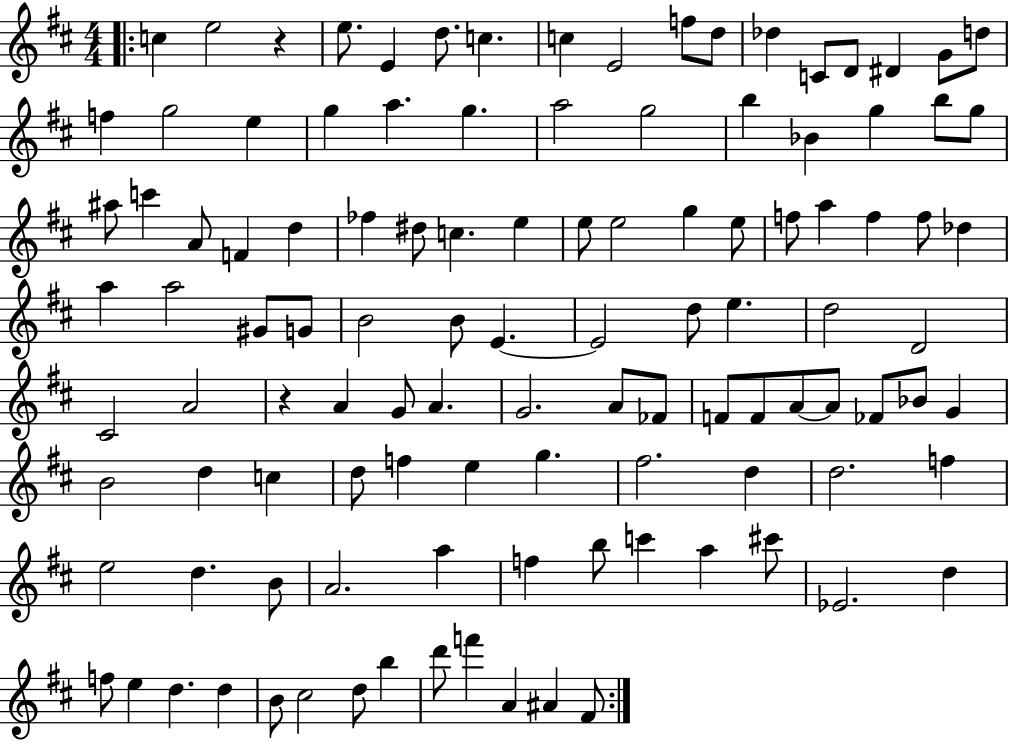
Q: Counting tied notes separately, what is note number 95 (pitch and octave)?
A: C#6